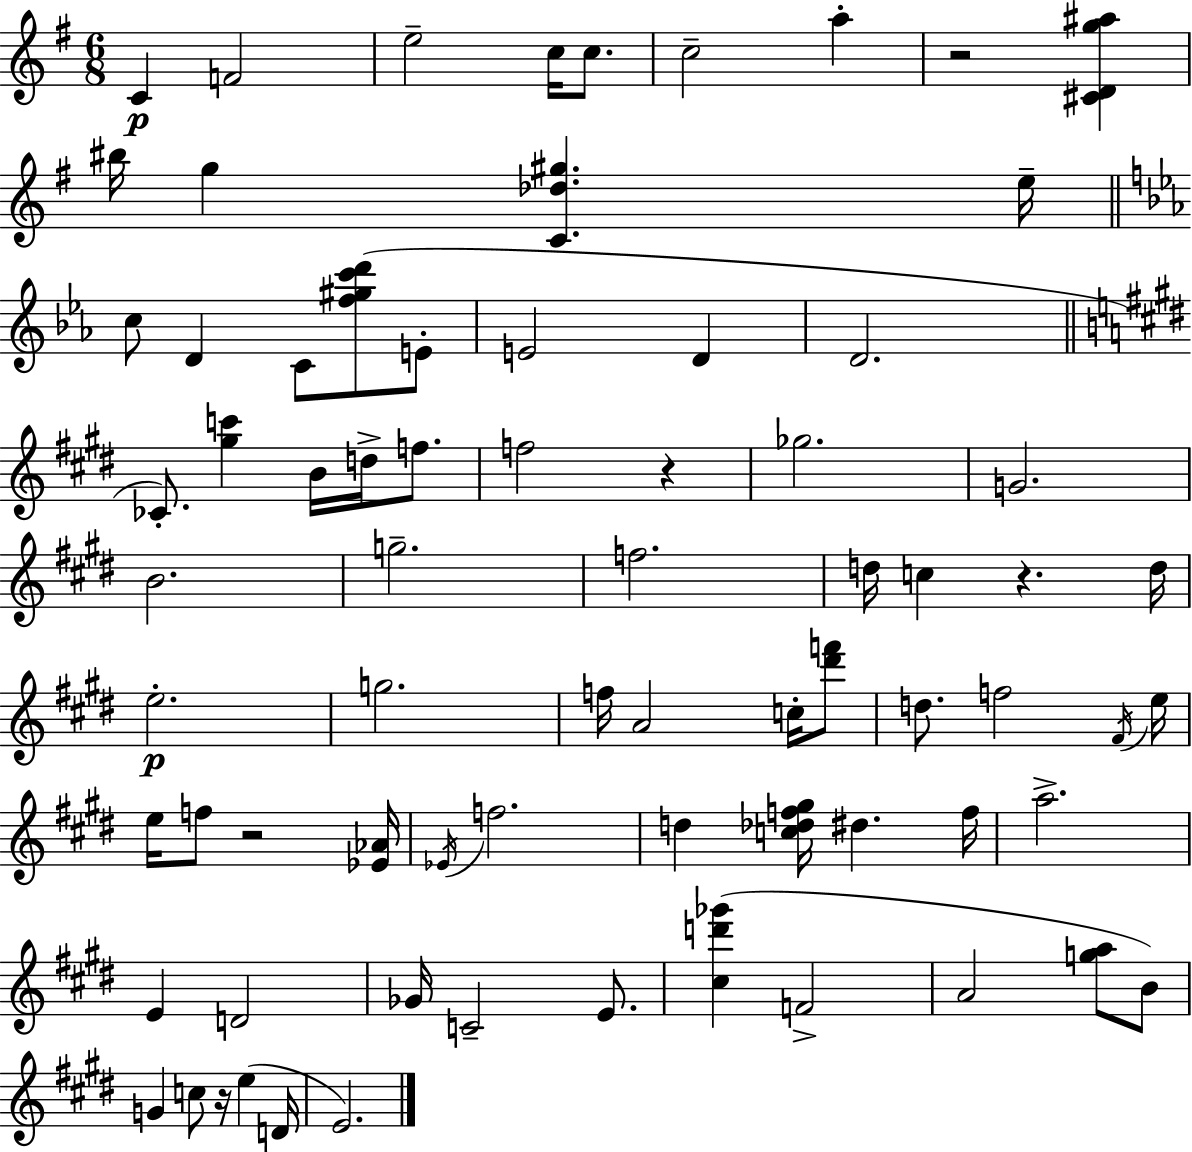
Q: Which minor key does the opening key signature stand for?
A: E minor